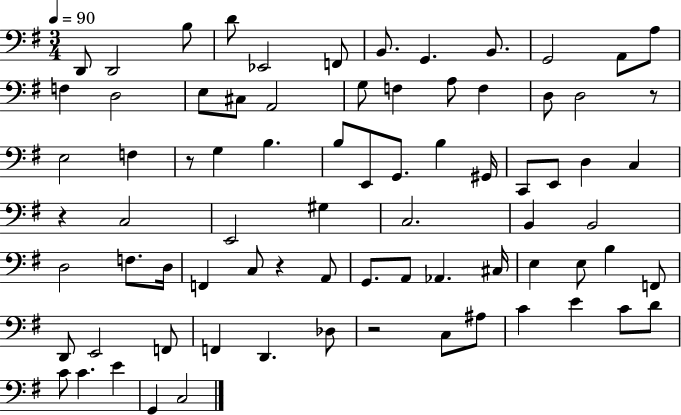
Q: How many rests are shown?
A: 5